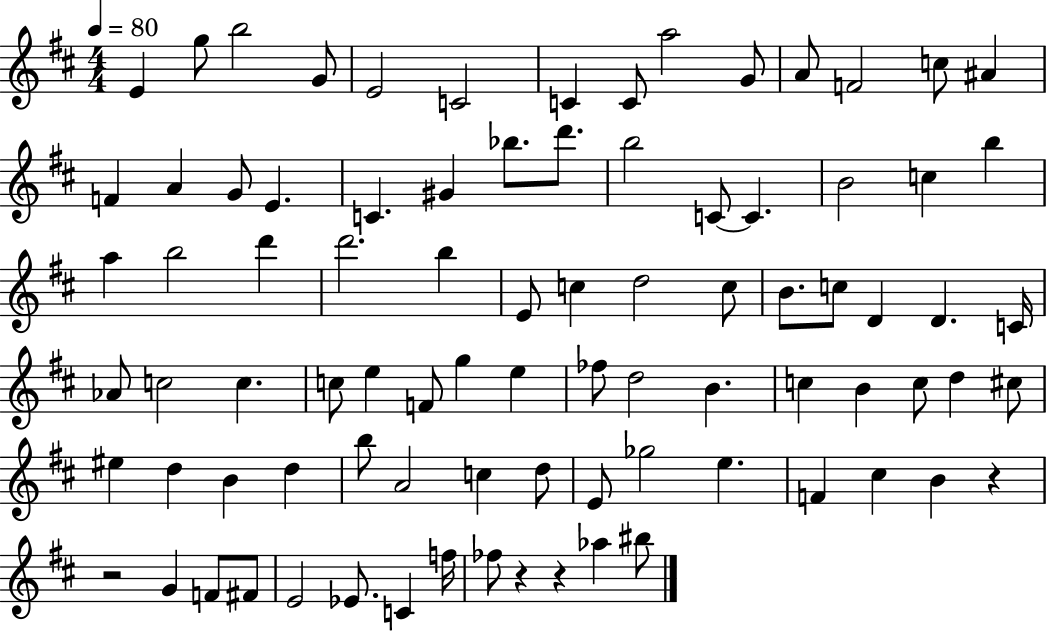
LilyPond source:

{
  \clef treble
  \numericTimeSignature
  \time 4/4
  \key d \major
  \tempo 4 = 80
  e'4 g''8 b''2 g'8 | e'2 c'2 | c'4 c'8 a''2 g'8 | a'8 f'2 c''8 ais'4 | \break f'4 a'4 g'8 e'4. | c'4. gis'4 bes''8. d'''8. | b''2 c'8~ c'4. | b'2 c''4 b''4 | \break a''4 b''2 d'''4 | d'''2. b''4 | e'8 c''4 d''2 c''8 | b'8. c''8 d'4 d'4. c'16 | \break aes'8 c''2 c''4. | c''8 e''4 f'8 g''4 e''4 | fes''8 d''2 b'4. | c''4 b'4 c''8 d''4 cis''8 | \break eis''4 d''4 b'4 d''4 | b''8 a'2 c''4 d''8 | e'8 ges''2 e''4. | f'4 cis''4 b'4 r4 | \break r2 g'4 f'8 fis'8 | e'2 ees'8. c'4 f''16 | fes''8 r4 r4 aes''4 bis''8 | \bar "|."
}